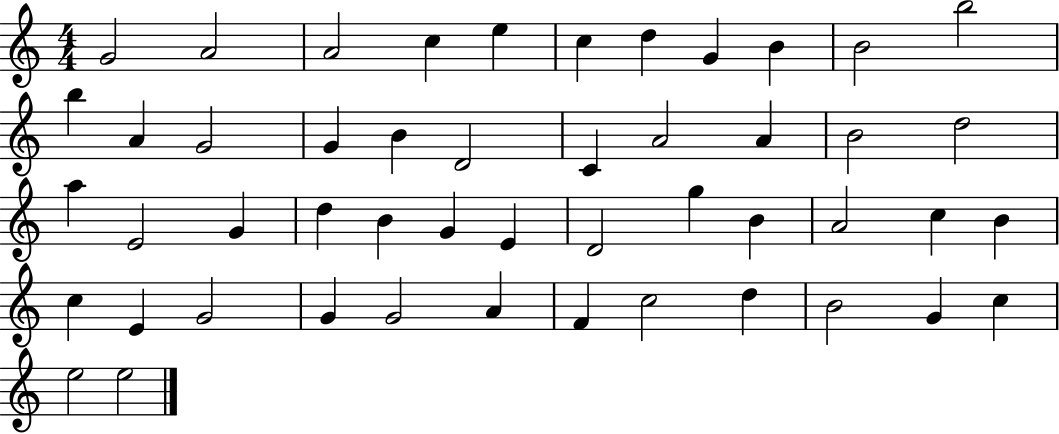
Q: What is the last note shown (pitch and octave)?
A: E5